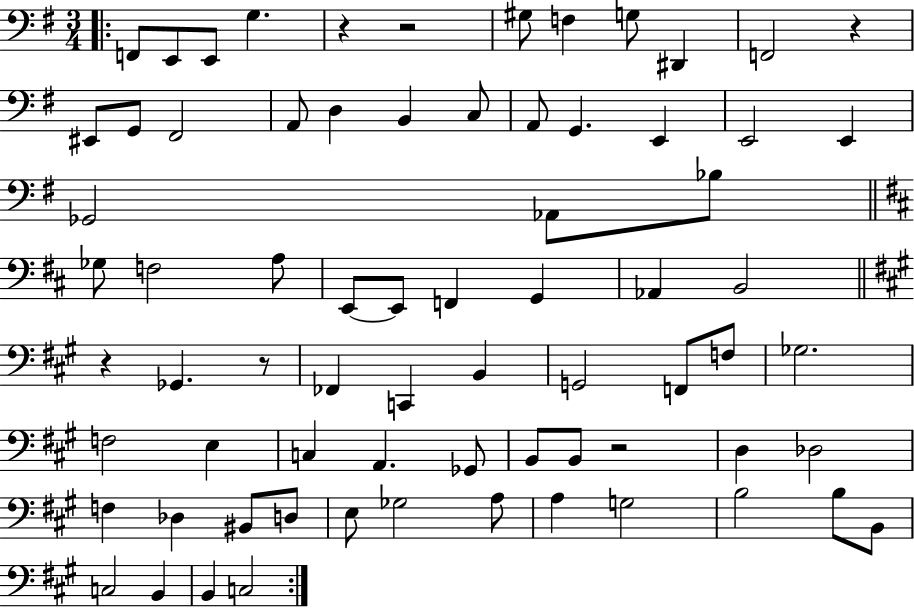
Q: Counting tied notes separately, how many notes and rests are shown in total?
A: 72